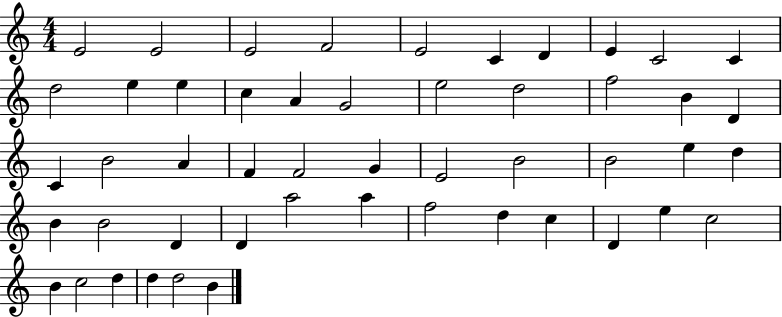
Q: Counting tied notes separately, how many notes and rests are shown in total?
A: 50